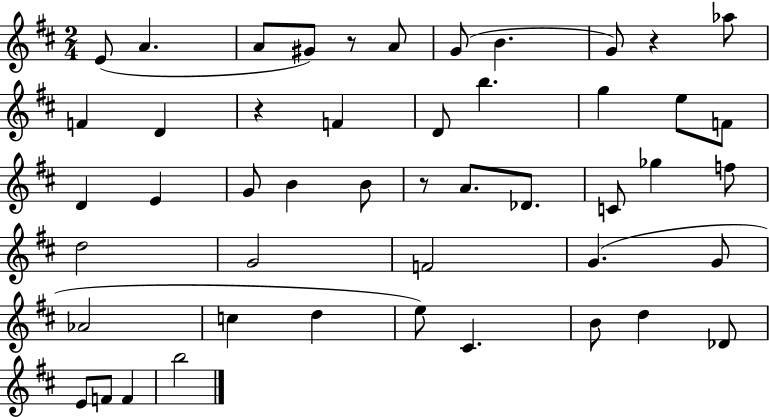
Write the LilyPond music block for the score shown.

{
  \clef treble
  \numericTimeSignature
  \time 2/4
  \key d \major
  e'8( a'4. | a'8 gis'8) r8 a'8 | g'8( b'4. | g'8) r4 aes''8 | \break f'4 d'4 | r4 f'4 | d'8 b''4. | g''4 e''8 f'8 | \break d'4 e'4 | g'8 b'4 b'8 | r8 a'8. des'8. | c'8 ges''4 f''8 | \break d''2 | g'2 | f'2 | g'4.( g'8 | \break aes'2 | c''4 d''4 | e''8) cis'4. | b'8 d''4 des'8 | \break e'8 f'8 f'4 | b''2 | \bar "|."
}